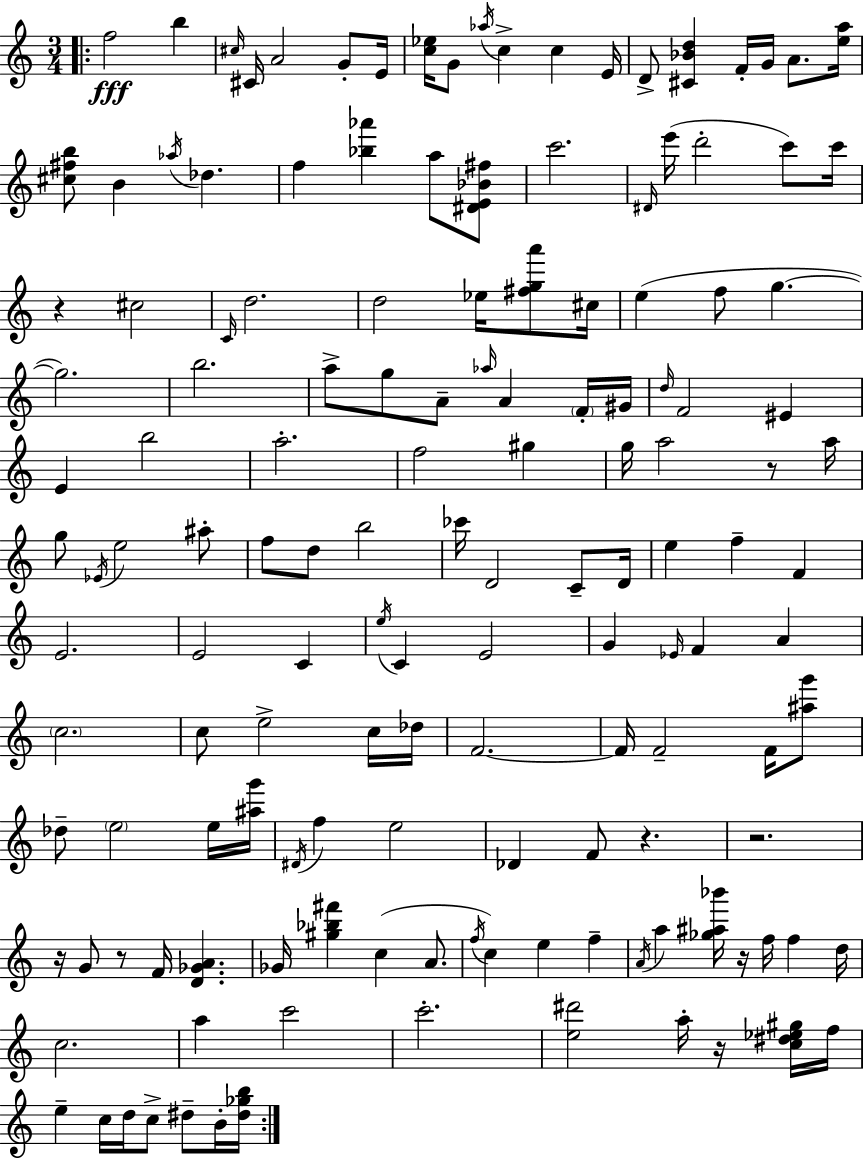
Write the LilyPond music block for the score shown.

{
  \clef treble
  \numericTimeSignature
  \time 3/4
  \key c \major
  \repeat volta 2 { \bar ".|:" f''2\fff b''4 | \grace { cis''16 } cis'16 a'2 g'8-. e'16 | <c'' ees''>16 g'8 \acciaccatura { aes''16 } c''4-> c''4 e'16 | d'8-> <cis' bes' d''>4 f'16-. g'16 a'8. <e'' a''>16 | \break <cis'' fis'' b''>8 b'4 \acciaccatura { aes''16 } des''4. | f''4 <bes'' aes'''>4 a''8 <dis' e' bes' fis''>8 | c'''2. | \grace { dis'16 } e'''16( d'''2-. c'''8) c'''16 | \break r4 cis''2 | \grace { c'16 } d''2. | d''2 ees''16 <fis'' g'' a'''>8 cis''16 | e''4( f''8 g''4.~ | \break g''2.) | b''2. | a''8-> g''8 a'8-- \grace { aes''16 } a'4 \parenthesize f'16-. gis'16 | \grace { d''16 } f'2 eis'4 | \break e'4 b''2 | a''2.-. | f''2 gis''4 | g''16 a''2 r8 a''16 | \break g''8 \acciaccatura { ees'16 } e''2 ais''8-. | f''8 d''8 b''2 | ces'''16 d'2 c'8-- d'16 | e''4 f''4-- f'4 | \break e'2. | e'2 c'4 | \acciaccatura { e''16 } c'4 e'2 | g'4 \grace { ees'16 } f'4 a'4 | \break \parenthesize c''2. | c''8 e''2-> c''16 des''16 | f'2.~ | f'16 f'2-- f'16 <ais'' g'''>8 | \break des''8-- \parenthesize e''2 e''16 <ais'' g'''>16 | \acciaccatura { dis'16 } f''4 e''2 | des'4 f'8 r4. | r2. | \break r16 g'8 r8 f'16 <d' ges' a'>4. | ges'16 <gis'' bes'' fis'''>4 c''4( a'8. | \acciaccatura { f''16 } c''4) e''4 f''4-- | \acciaccatura { a'16 } a''4 <ges'' ais'' bes'''>16 r16 f''16 f''4 d''16 | \break c''2. | a''4 c'''2 | c'''2.-. | <e'' dis'''>2 a''16-. r16 <c'' dis'' ees'' gis''>16 f''16 | \break e''4-- c''16 d''16 c''8-> dis''8-- b'16-. <dis'' ges'' b''>16 | }
}